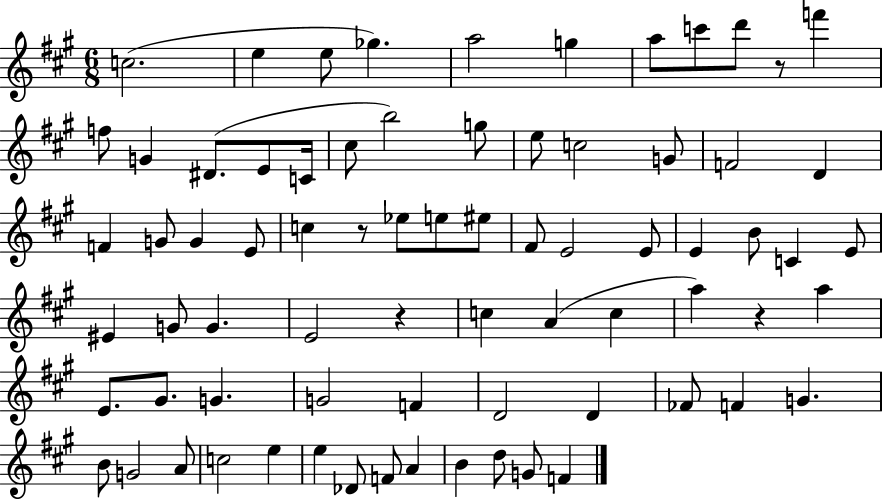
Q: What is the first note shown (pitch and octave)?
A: C5